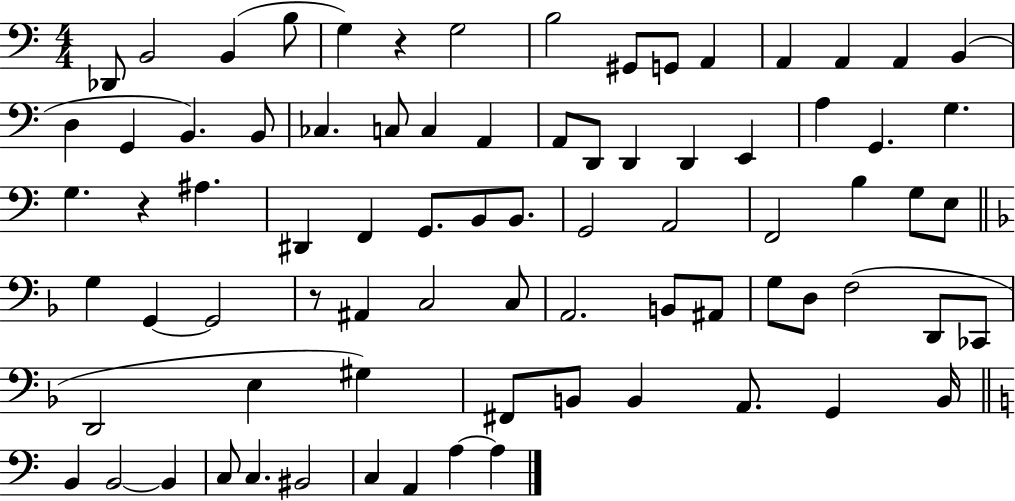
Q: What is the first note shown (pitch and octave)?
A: Db2